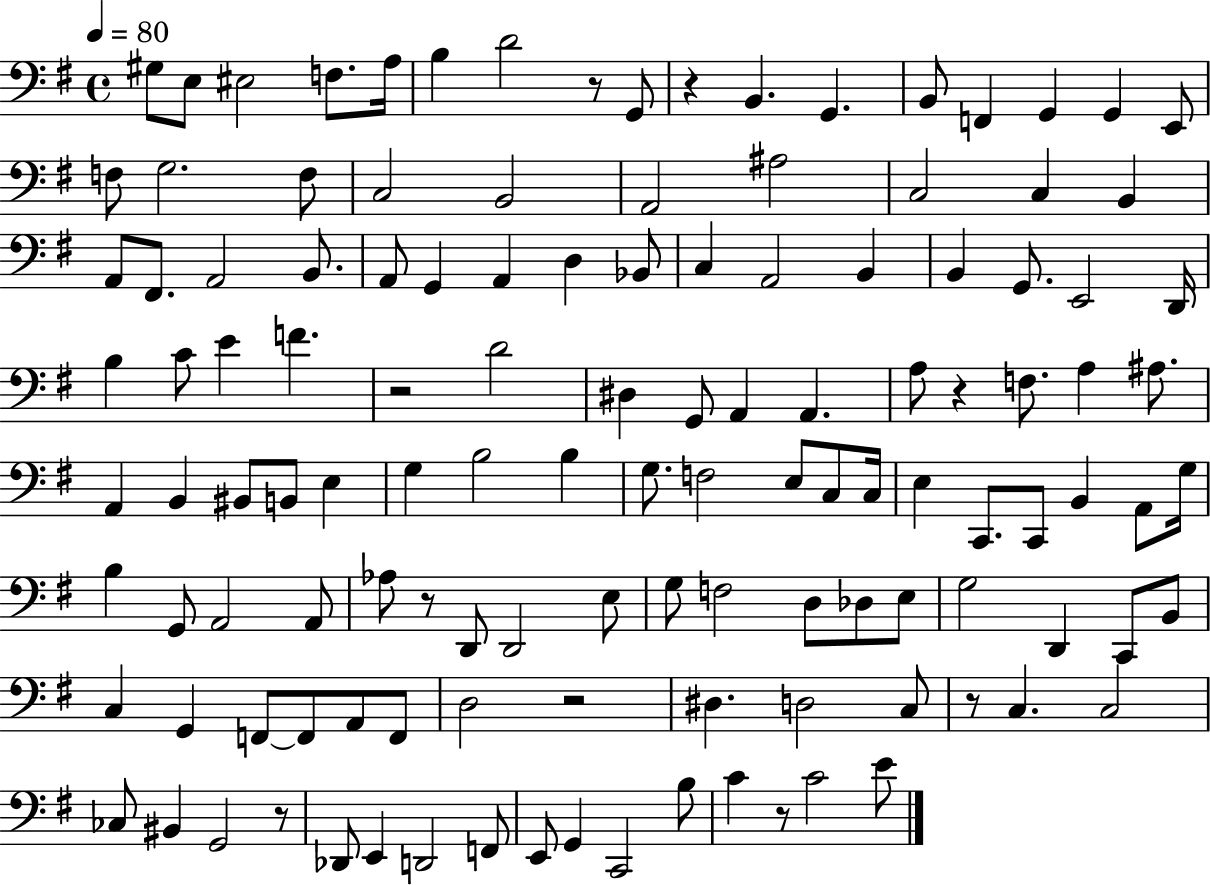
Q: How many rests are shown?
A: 9